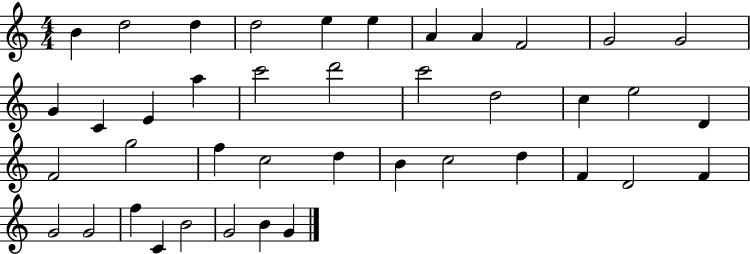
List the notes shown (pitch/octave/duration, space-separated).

B4/q D5/h D5/q D5/h E5/q E5/q A4/q A4/q F4/h G4/h G4/h G4/q C4/q E4/q A5/q C6/h D6/h C6/h D5/h C5/q E5/h D4/q F4/h G5/h F5/q C5/h D5/q B4/q C5/h D5/q F4/q D4/h F4/q G4/h G4/h F5/q C4/q B4/h G4/h B4/q G4/q